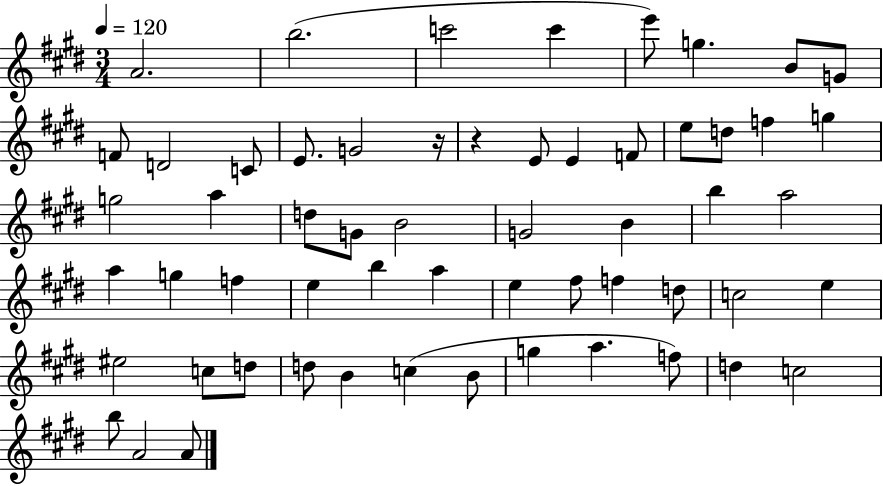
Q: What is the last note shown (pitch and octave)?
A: A4